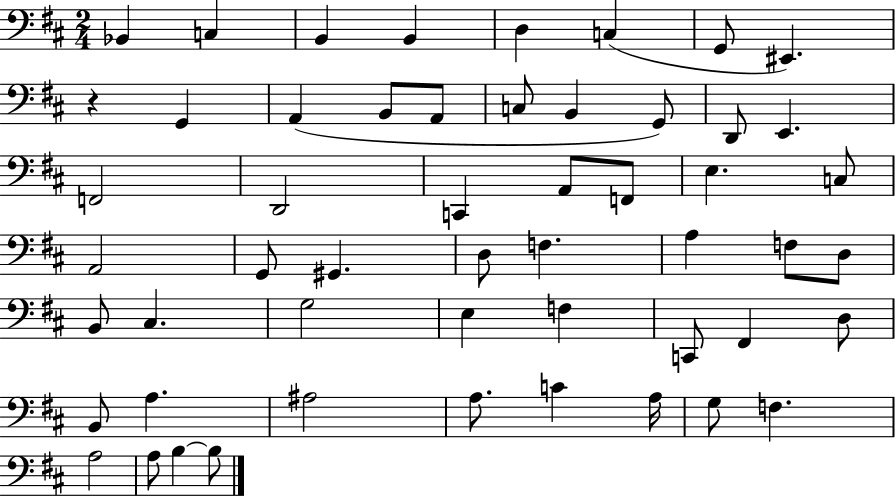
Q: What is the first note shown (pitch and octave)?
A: Bb2